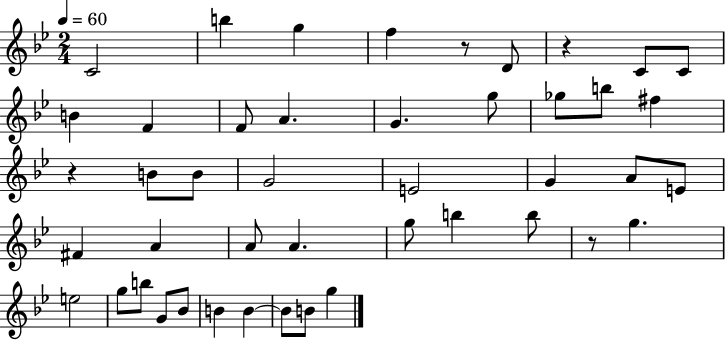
C4/h B5/q G5/q F5/q R/e D4/e R/q C4/e C4/e B4/q F4/q F4/e A4/q. G4/q. G5/e Gb5/e B5/e F#5/q R/q B4/e B4/e G4/h E4/h G4/q A4/e E4/e F#4/q A4/q A4/e A4/q. G5/e B5/q B5/e R/e G5/q. E5/h G5/e B5/e G4/e Bb4/e B4/q B4/q B4/e B4/e G5/q